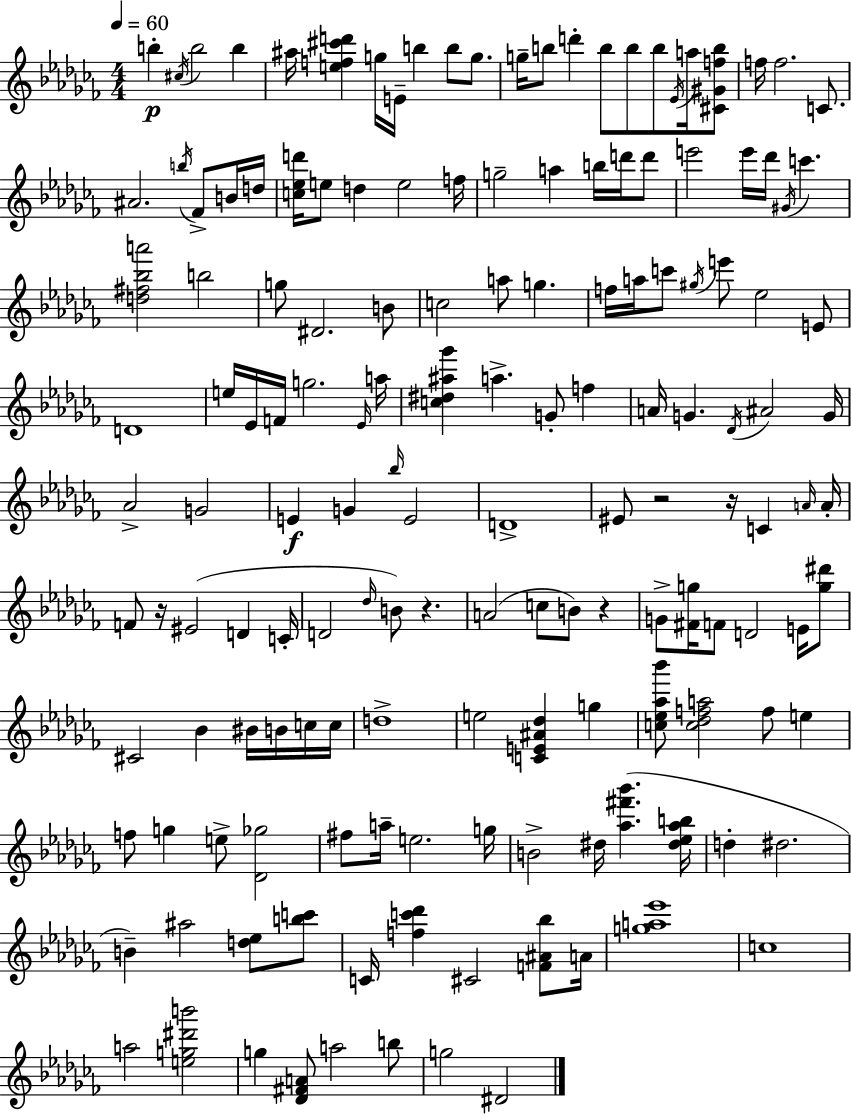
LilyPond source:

{
  \clef treble
  \numericTimeSignature
  \time 4/4
  \key aes \minor
  \tempo 4 = 60
  b''4-.\p \acciaccatura { cis''16 } b''2 b''4 | ais''16 <e'' f'' cis''' d'''>4 g''16 e'16-- b''4 b''8 g''8. | g''16-- b''8 d'''4-. b''8 b''8 b''8 \acciaccatura { ees'16 } a''16 <cis' gis' f'' b''>8 | f''16 f''2. c'8. | \break ais'2. \acciaccatura { b''16 } fes'8-> b'16 d''16 | <c'' ees'' d'''>16 e''8 d''4 e''2 f''16 | g''2-- a''4 b''16 d'''16 d'''8 | e'''2 e'''16 des'''16 \acciaccatura { gis'16 } c'''4. | \break <d'' fis'' bes'' a'''>2 b''2 | g''8 dis'2. b'8 | c''2 a''8 g''4. | f''16 a''16 c'''8 \acciaccatura { gis''16 } e'''8 ees''2 e'8 | \break d'1 | e''16 ees'16 f'16 g''2. \grace { ees'16 } a''16 | <c'' dis'' ais'' ges'''>4 a''4.-> g'8-. f''4 | a'16 g'4. \acciaccatura { des'16 } ais'2 g'16 | \break aes'2-> g'2 | e'4\f g'4 \grace { bes''16 } e'2 | d'1-> | eis'8 r2 r16 c'4 \grace { a'16 } a'16-. | \break f'8 r16 eis'2( d'4 c'16-. | d'2 \grace { des''16 } b'8) r4. | a'2( c''8 b'8) r4 | g'8-> <fis' g''>16 f'8 d'2 e'16 <g'' dis'''>8 | \break cis'2 bes'4 bis'16 b'16 c''16 c''16 | d''1-> | e''2 <c' e' ais' des''>4 g''4 | <c'' ees'' aes'' bes'''>8 <c'' des'' f'' a''>2 f''8 e''4 | \break f''8 g''4 e''8-> <des' ges''>2 | fis''8 a''16-- e''2. g''16 | b'2-> dis''16 <aes'' fis''' bes'''>4.( <dis'' ees'' aes'' b''>16 | d''4-. dis''2. | \break b'4--) ais''2 <d'' ees''>8 <b'' c'''>8 | c'16 <f'' c''' des'''>4 cis'2 <f' ais' bes''>8 a'16 | <g'' a'' ees'''>1 | c''1 | \break a''2 <e'' g'' dis''' b'''>2 | g''4 <des' fis' a'>8 a''2 b''8 | g''2 dis'2 | \bar "|."
}